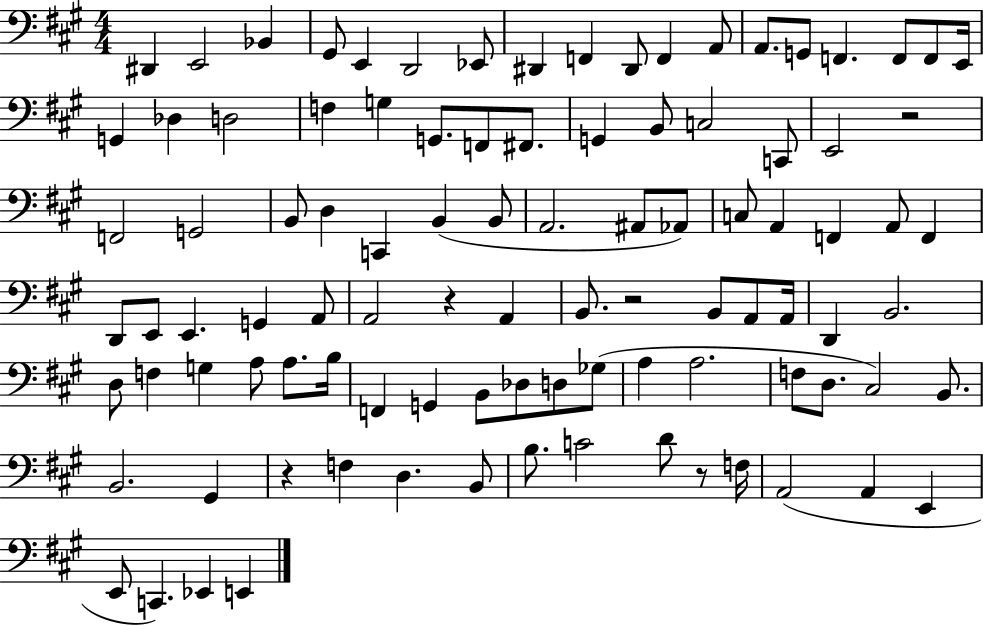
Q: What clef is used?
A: bass